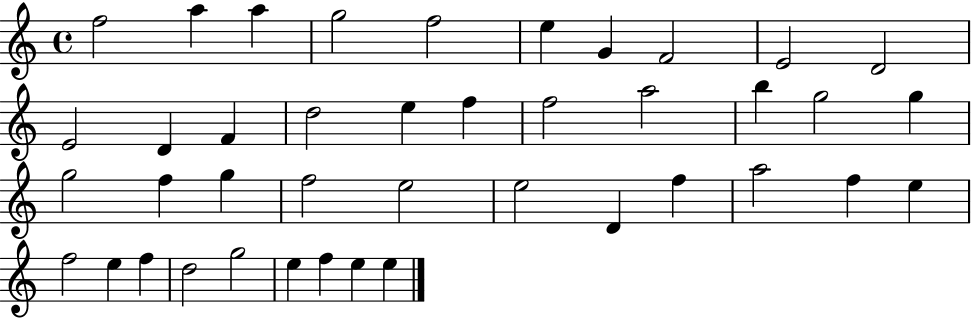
{
  \clef treble
  \time 4/4
  \defaultTimeSignature
  \key c \major
  f''2 a''4 a''4 | g''2 f''2 | e''4 g'4 f'2 | e'2 d'2 | \break e'2 d'4 f'4 | d''2 e''4 f''4 | f''2 a''2 | b''4 g''2 g''4 | \break g''2 f''4 g''4 | f''2 e''2 | e''2 d'4 f''4 | a''2 f''4 e''4 | \break f''2 e''4 f''4 | d''2 g''2 | e''4 f''4 e''4 e''4 | \bar "|."
}